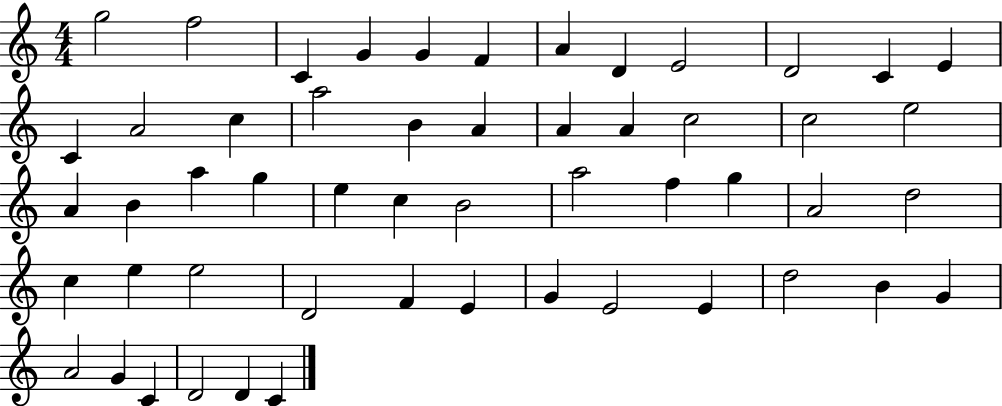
{
  \clef treble
  \numericTimeSignature
  \time 4/4
  \key c \major
  g''2 f''2 | c'4 g'4 g'4 f'4 | a'4 d'4 e'2 | d'2 c'4 e'4 | \break c'4 a'2 c''4 | a''2 b'4 a'4 | a'4 a'4 c''2 | c''2 e''2 | \break a'4 b'4 a''4 g''4 | e''4 c''4 b'2 | a''2 f''4 g''4 | a'2 d''2 | \break c''4 e''4 e''2 | d'2 f'4 e'4 | g'4 e'2 e'4 | d''2 b'4 g'4 | \break a'2 g'4 c'4 | d'2 d'4 c'4 | \bar "|."
}